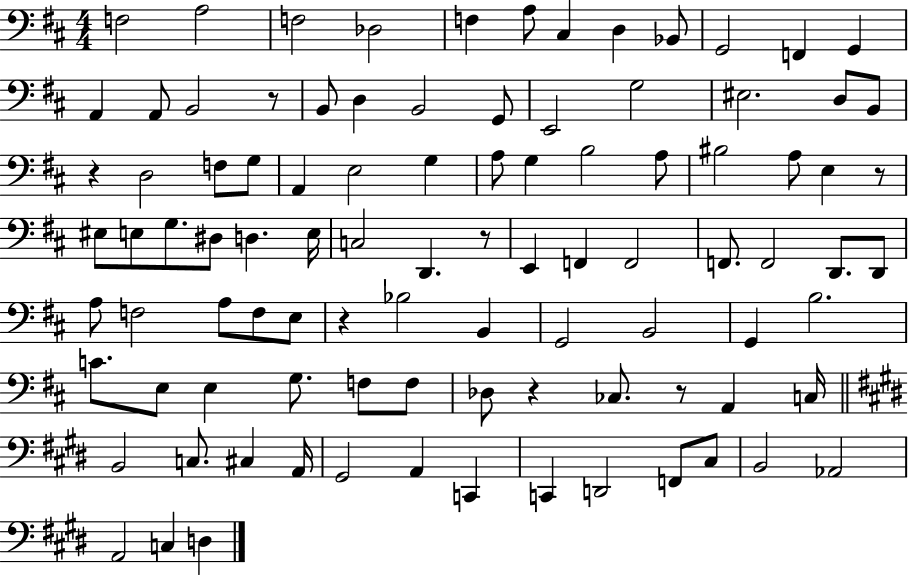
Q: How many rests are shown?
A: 7